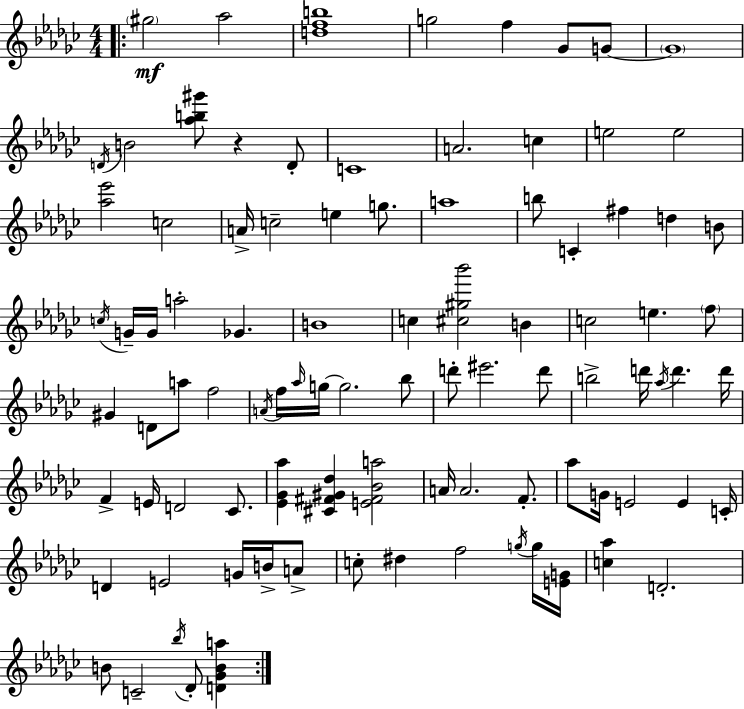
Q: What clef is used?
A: treble